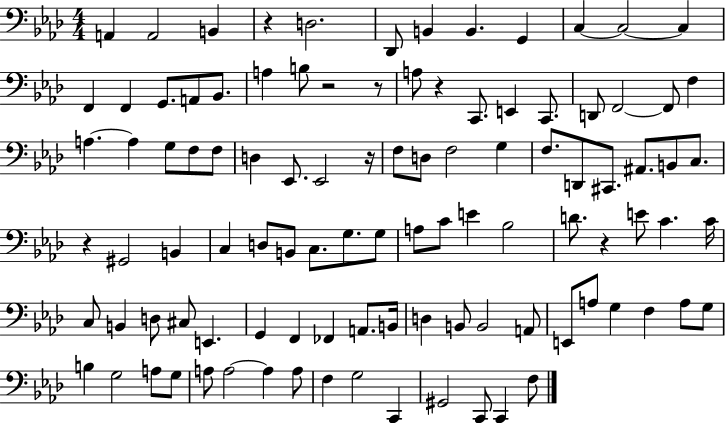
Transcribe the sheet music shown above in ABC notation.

X:1
T:
M:4/4
L:1/8
K:Ab clef=bass
=A,,2 =A,,4 =B,,2 | z2 =D,6 | D,, =B,,2 =B,,3 G,,2 | C,2- C,4- C,2 |
F,,2 F,,2 G,,3/2 =A,, B,,3/2 | =A,2 =B, z4 z | =A, z2 C,,3/2 =E,,2 C,,3/2 | =D,, F,,4- F,, F,2 |
=A,3- =A,2 G, F, F, | =D,2 E,,3/2 E,,4 z/2 | F, =D, F,4 G,2 | F,3/2 =D,, ^C,,3/2 ^A,,3/2 =B,, =C,3/2 |
z2 ^G,,4 =B,,2 | C,2 =D, =B,, C,3/2 G,3/2 G, | =A, C =E2 B,4 | =D3/2 z2 =E C3 C/2 |
C, =B,,2 =D, ^C, =E,,3 | G,,2 F,,2 _F,,2 =A,,3/2 =B,,/2 | =D,2 =B,, =B,,4 =A,, | =E,, =A, G,2 F,2 =A, G, |
=B,2 G,4 =A, G, | =A, =A,4- =A,2 =A, | F,2 G,4 C,,2 | ^G,,4 C,, C,,2 F, |]